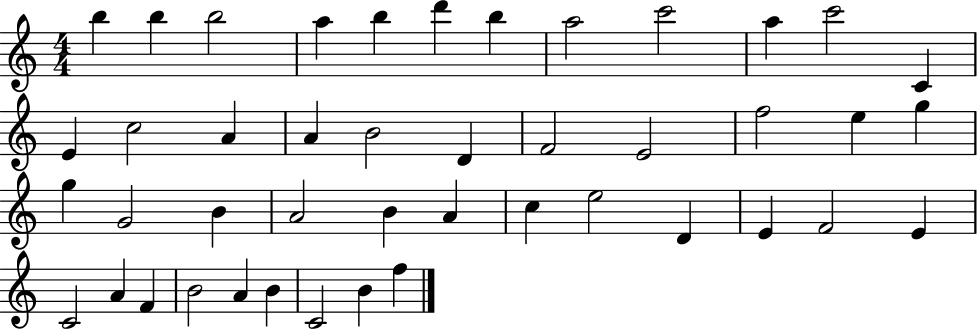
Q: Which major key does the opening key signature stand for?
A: C major